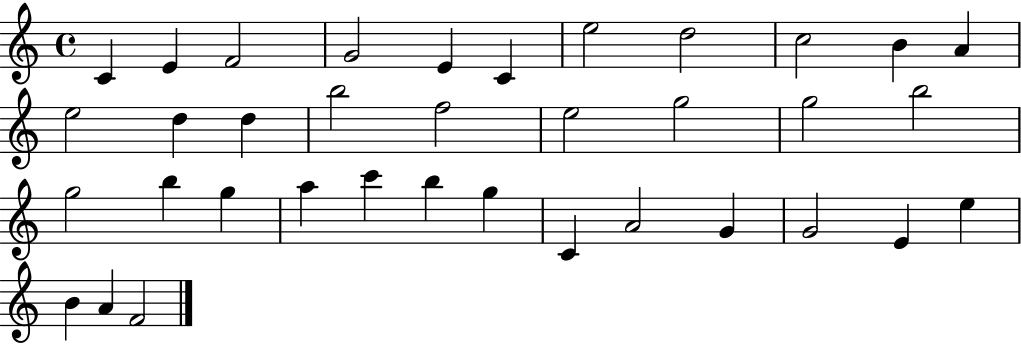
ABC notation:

X:1
T:
M:C
L:1/8
K:C
C2 E2 F4 | G4 E2 C2 | e4 d4 | c4 B2 A2 |
e4 d2 d2 | b4 f4 | e4 g4 | g4 b4 |
g4 b2 g2 | a2 c'2 b2 g2 | C2 A4 G2 | G4 E2 e2 |
B2 A2 F4 |]